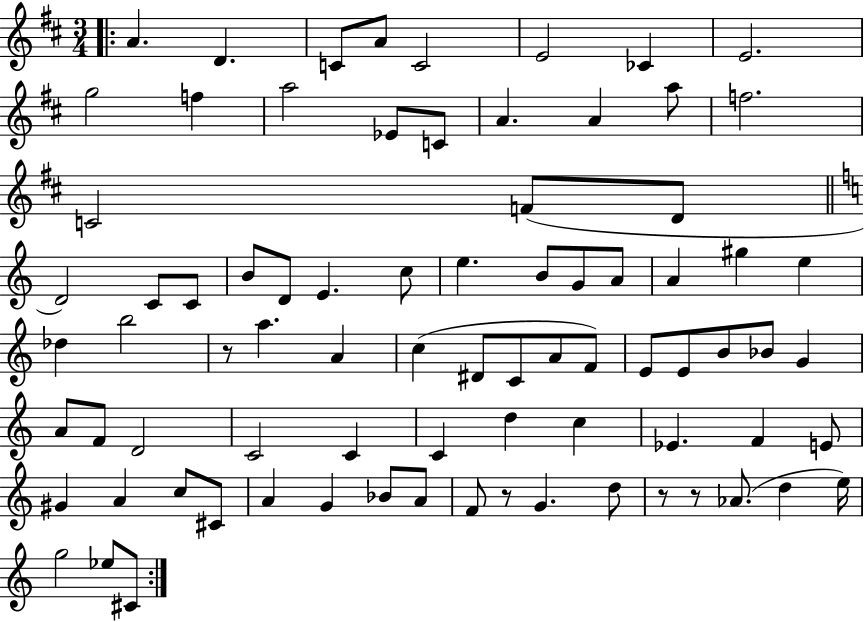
A4/q. D4/q. C4/e A4/e C4/h E4/h Cb4/q E4/h. G5/h F5/q A5/h Eb4/e C4/e A4/q. A4/q A5/e F5/h. C4/h F4/e D4/e D4/h C4/e C4/e B4/e D4/e E4/q. C5/e E5/q. B4/e G4/e A4/e A4/q G#5/q E5/q Db5/q B5/h R/e A5/q. A4/q C5/q D#4/e C4/e A4/e F4/e E4/e E4/e B4/e Bb4/e G4/q A4/e F4/e D4/h C4/h C4/q C4/q D5/q C5/q Eb4/q. F4/q E4/e G#4/q A4/q C5/e C#4/e A4/q G4/q Bb4/e A4/e F4/e R/e G4/q. D5/e R/e R/e Ab4/e. D5/q E5/s G5/h Eb5/e C#4/e